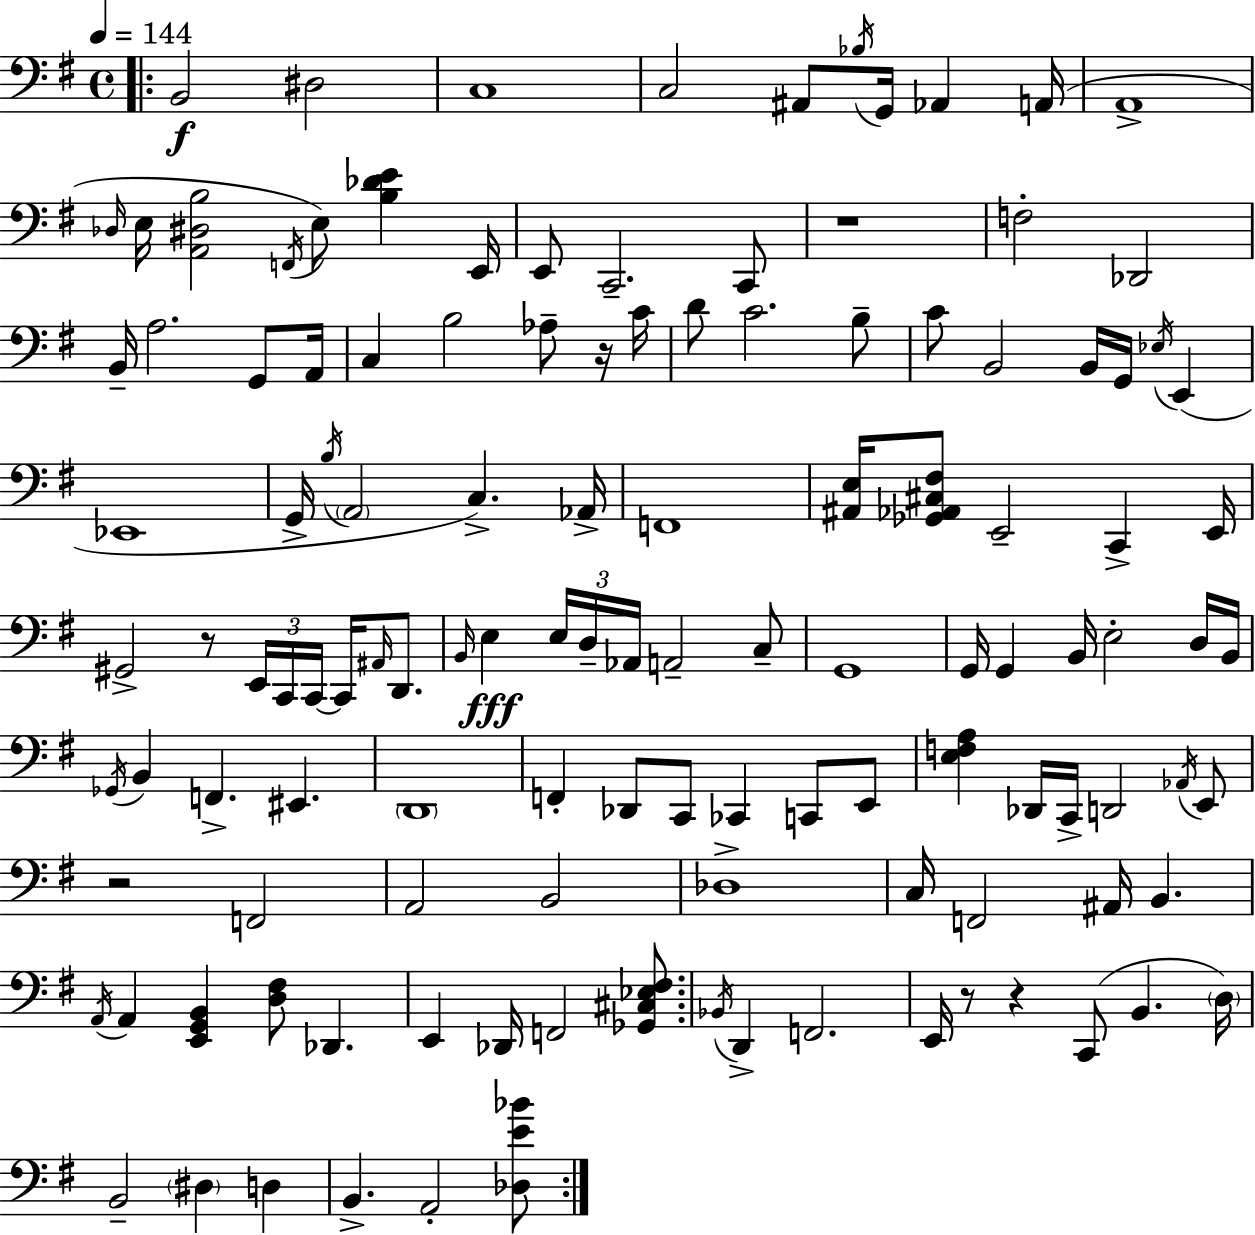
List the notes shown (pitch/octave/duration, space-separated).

B2/h D#3/h C3/w C3/h A#2/e {Bb3/s} G2/s Ab2/q A2/s A2/w {Db3/s} E3/s [A2,D#3,B3]/h {F2/s} E3/e [B3,Db4,E4]/q E2/s E2/e C2/h. C2/e R/w F3/h Db2/h B2/s A3/h. G2/e A2/s C3/q B3/h Ab3/e R/s C4/s D4/e C4/h. B3/e C4/e B2/h B2/s G2/s {Eb3/s} E2/q Eb2/w G2/s {B3/s} A2/h C3/q. Ab2/s F2/w [A#2,E3]/s [Gb2,Ab2,C#3,F#3]/e E2/h C2/q E2/s G#2/h R/e 3(E2/s C2/s C2/s) C2/s {A#2/s} D2/e. {B2/s} E3/q 3(E3/s D3/s Ab2/s) A2/h C3/e G2/w G2/s G2/q B2/s E3/h D3/s B2/s {Gb2/s} B2/q F2/q. E#2/q. D2/w F2/q Db2/e C2/e Cb2/q C2/e E2/e [E3,F3,A3]/q Db2/s C2/s D2/h {Ab2/s} E2/e R/h F2/h A2/h B2/h Db3/w C3/s F2/h A#2/s B2/q. {A2/s} A2/q [E2,G2,B2]/q [D3,F#3]/e Db2/q. E2/q Db2/s F2/h [Gb2,C#3,Eb3,F#3]/e. {Bb2/s} D2/q F2/h. E2/s R/e R/q C2/e B2/q. D3/s B2/h D#3/q D3/q B2/q. A2/h [Db3,E4,Bb4]/e